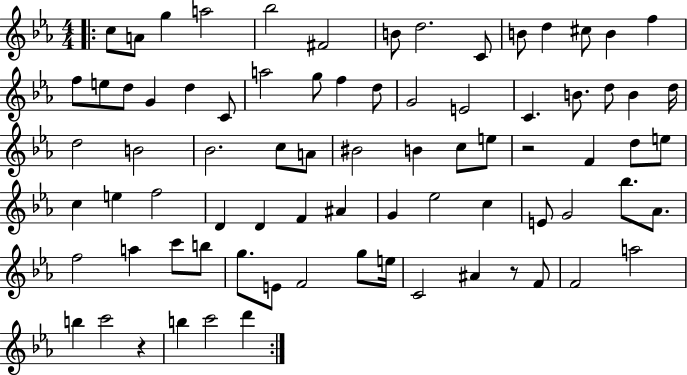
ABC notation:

X:1
T:
M:4/4
L:1/8
K:Eb
|: c =A g2 =a4 | b4 ^F4 | =B d6 C | =B d2 ^c =B2 f2 |
f =e d G2 d2 C | =a4 g f2 d | G4 =E4 | C3 =B3/2 d =B2 d/2 |
d4 =B4 | B6 c =A | ^B4 =B2 c =e | z4 F2 d =e |
c2 =e2 f4 | D2 D2 F2 ^A2 | G2 e4 c2 | =E G4 b3/2 A3/2 |
f4 =a2 c' =b | g3/2 =E F4 g =e/2 | C4 ^A2 z F | F4 =a4 |
=b2 c'4 z2 | =b2 c'4 d'2 :|